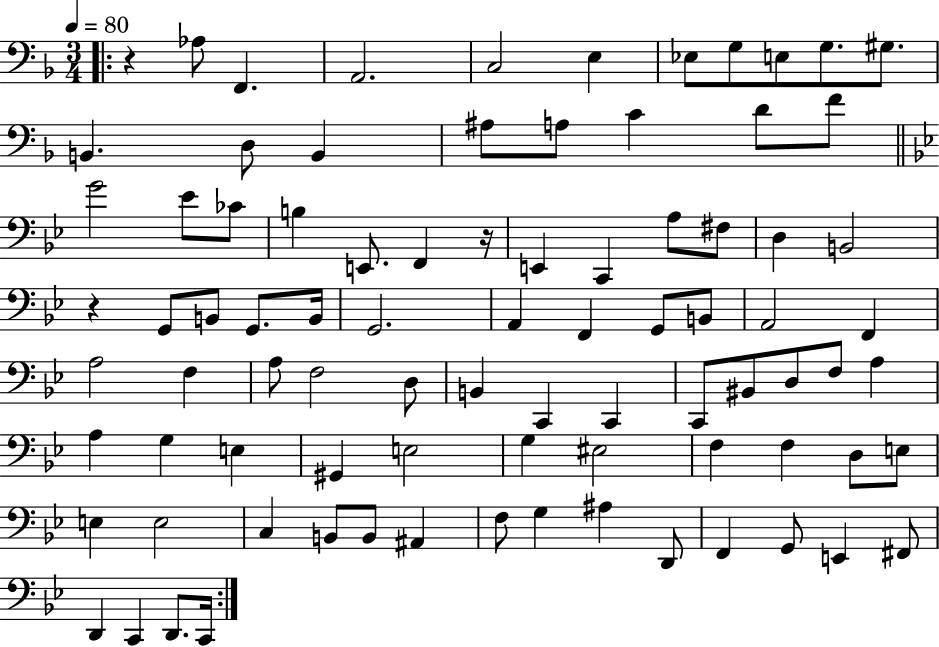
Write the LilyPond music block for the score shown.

{
  \clef bass
  \numericTimeSignature
  \time 3/4
  \key f \major
  \tempo 4 = 80
  \repeat volta 2 { \bar ".|:" r4 aes8 f,4. | a,2. | c2 e4 | ees8 g8 e8 g8. gis8. | \break b,4. d8 b,4 | ais8 a8 c'4 d'8 f'8 | \bar "||" \break \key bes \major g'2 ees'8 ces'8 | b4 e,8. f,4 r16 | e,4 c,4 a8 fis8 | d4 b,2 | \break r4 g,8 b,8 g,8. b,16 | g,2. | a,4 f,4 g,8 b,8 | a,2 f,4 | \break a2 f4 | a8 f2 d8 | b,4 c,4 c,4 | c,8 bis,8 d8 f8 a4 | \break a4 g4 e4 | gis,4 e2 | g4 eis2 | f4 f4 d8 e8 | \break e4 e2 | c4 b,8 b,8 ais,4 | f8 g4 ais4 d,8 | f,4 g,8 e,4 fis,8 | \break d,4 c,4 d,8. c,16 | }
}